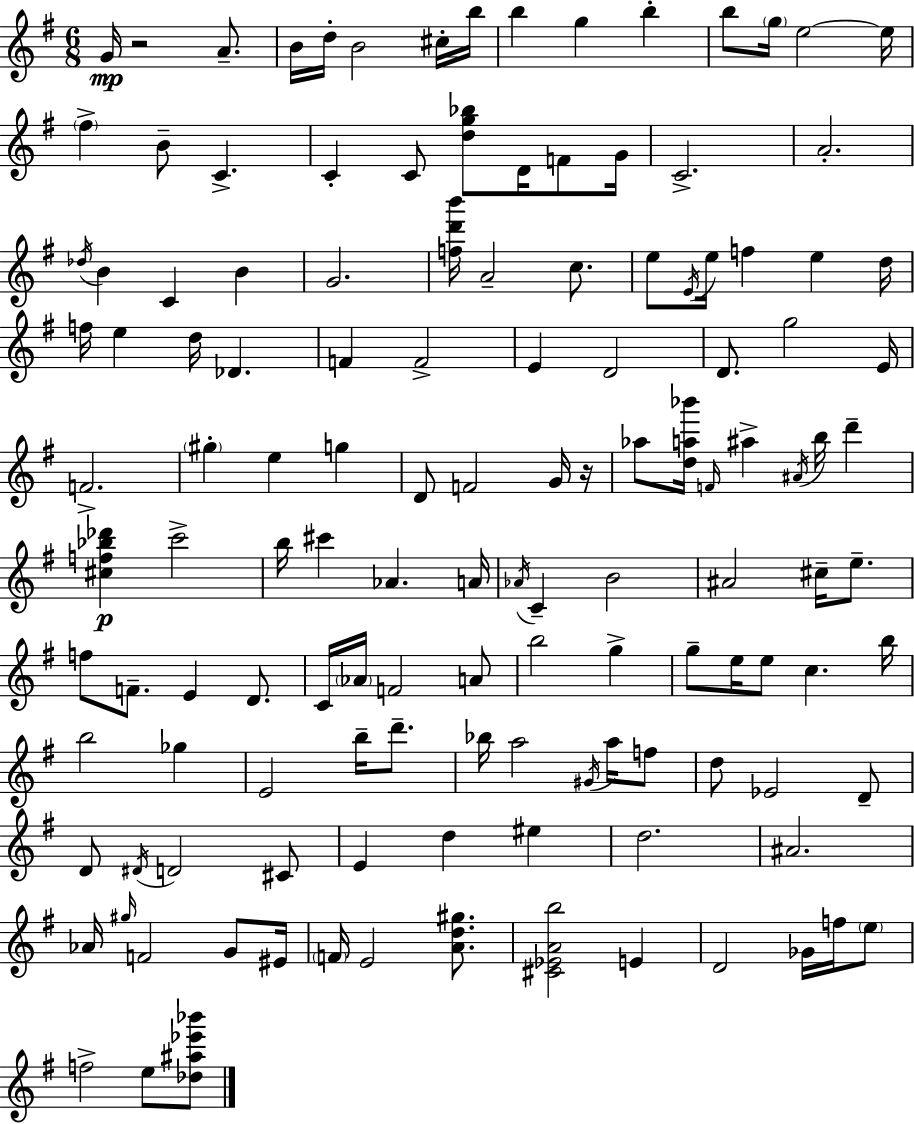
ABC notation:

X:1
T:
M:6/8
L:1/8
K:Em
!mp!G/2 z4 !tenuto!A3/2 | B/2 .d/2 B4 .^c/2 b/2 | b2 g2 .b2 | b g/2 e4- e/2 |
!accent!f2 !tenuto!B !accent!C3 | .C2 C [dg_b] D/2 =F G/2 | !accent!C6 | .A6 |
{/_d/2} B2 C2 B2 | G6 | [=fd'b']/2 !tenuto!A4 c3/2 | e {/E/2} e/2 =f2 e2 d/2 |
=f/2 e2 d/2 _D3 | =F2 !accent!=F4 | E2 D4 | D3/2 g4 E/2 |
!accent!=F6 | .^g2 e2 =g2 | D =F4 G/2 z/2 | _a [d=a_b']/2 {=F/2} !accent!^a2 {/^A/2} =b/2 !tenuto!d'2 |
!p![^c=f_b_d']2 !accent!=c'4 | b/2 ^c'2 _A3 =A/2 | {/_A/2} !tenuto!C2 B4 | ^A4 !tenuto!^c/2 !tenuto!e3/2 |
=f !tenuto!=F3/2 E2 D3/2 | C/2 _A/2 =F4 =A | b4 !accent!g2 | !tenuto!g e/2 e c3 b/2 |
b4 _g2 | E4 !tenuto!b/2 !tenuto!d'3/2 | _b/2 a4 {/^G/2} a/2 =f | d _E4 !tenuto!D |
D {/^D/2} =D4 ^C | E2 d2 ^e2 | d6 | ^A6 |
_A/2 {^g/2} =F4 =G ^E/2 | =F/2 E4 [Ad^g]3/2 | [^C_EAb]4 =E2 | D4 _G/2 =f/2 e |
!accent!=f4 e [_d^a_e'_b'] |]